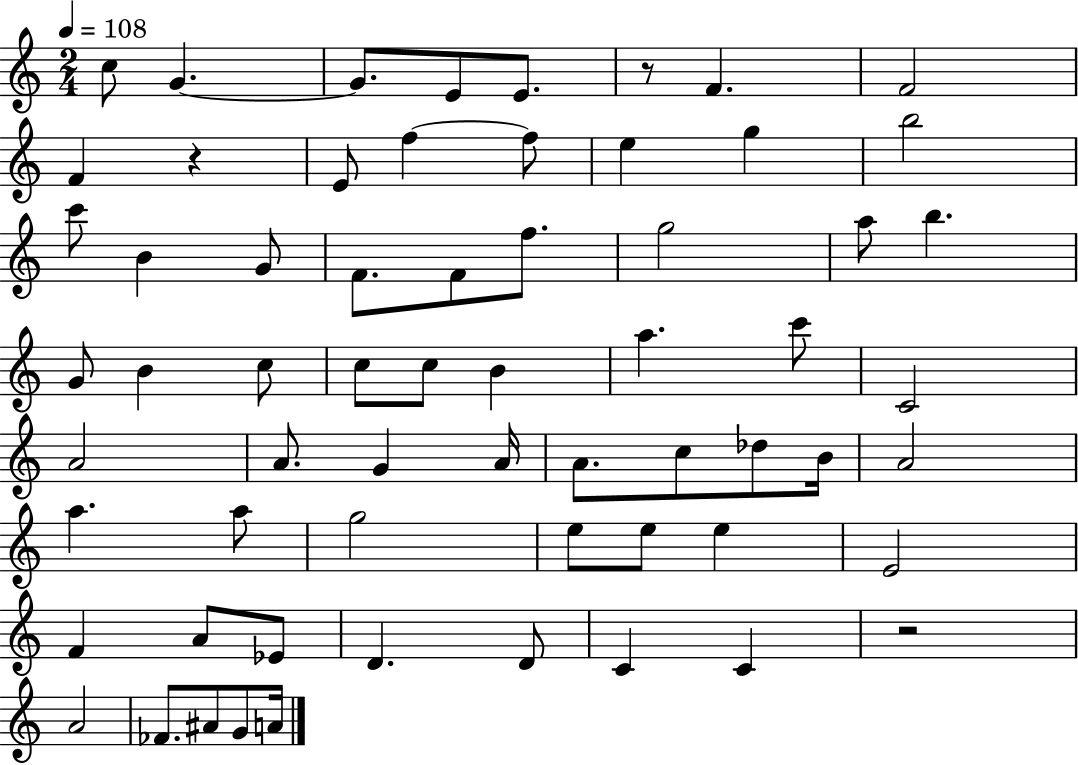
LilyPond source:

{
  \clef treble
  \numericTimeSignature
  \time 2/4
  \key c \major
  \tempo 4 = 108
  c''8 g'4.~ | g'8. e'8 e'8. | r8 f'4. | f'2 | \break f'4 r4 | e'8 f''4~ f''8 | e''4 g''4 | b''2 | \break c'''8 b'4 g'8 | f'8. f'8 f''8. | g''2 | a''8 b''4. | \break g'8 b'4 c''8 | c''8 c''8 b'4 | a''4. c'''8 | c'2 | \break a'2 | a'8. g'4 a'16 | a'8. c''8 des''8 b'16 | a'2 | \break a''4. a''8 | g''2 | e''8 e''8 e''4 | e'2 | \break f'4 a'8 ees'8 | d'4. d'8 | c'4 c'4 | r2 | \break a'2 | fes'8. ais'8 g'8 a'16 | \bar "|."
}